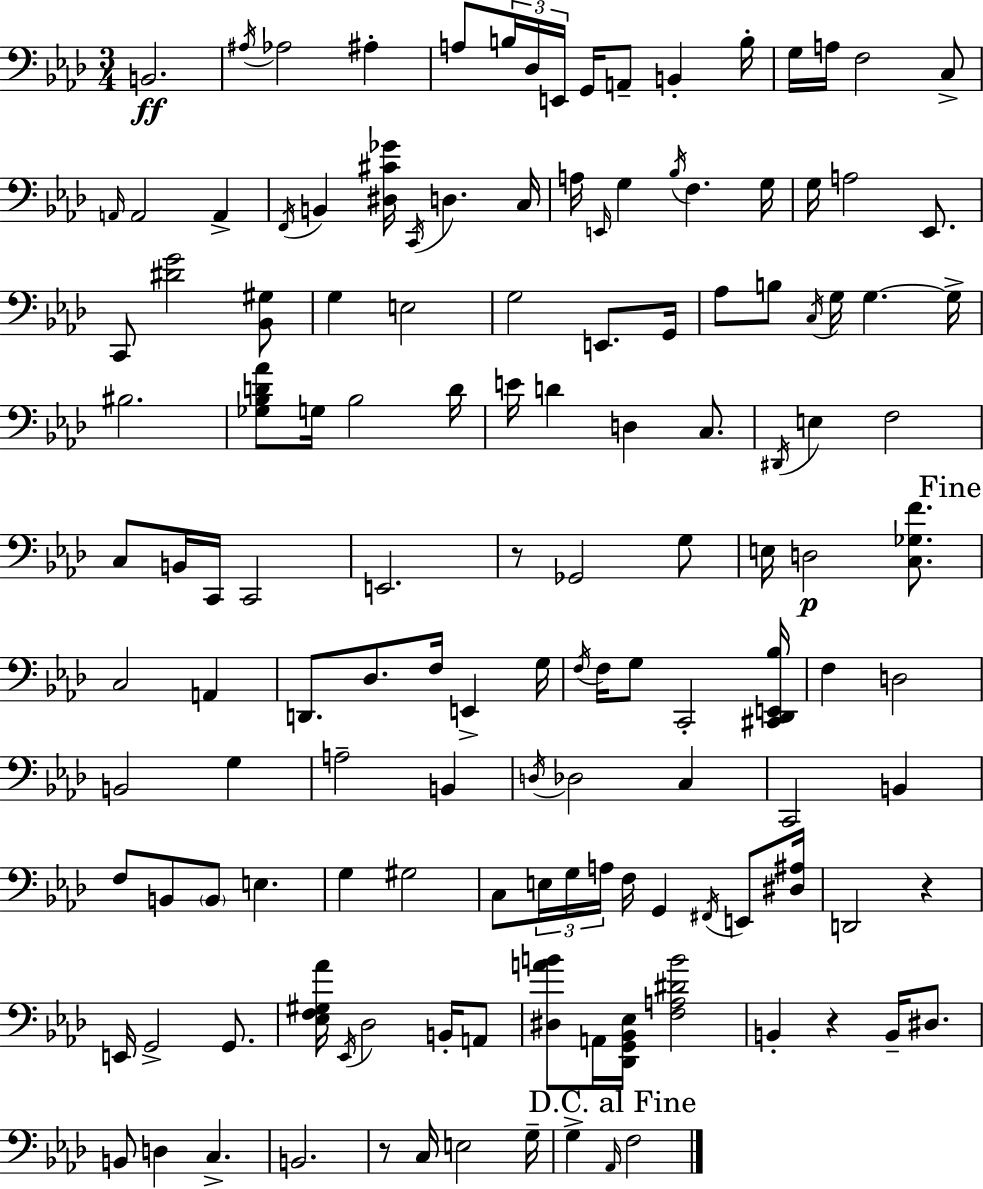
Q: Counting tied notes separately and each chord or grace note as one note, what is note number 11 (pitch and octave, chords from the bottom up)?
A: B2